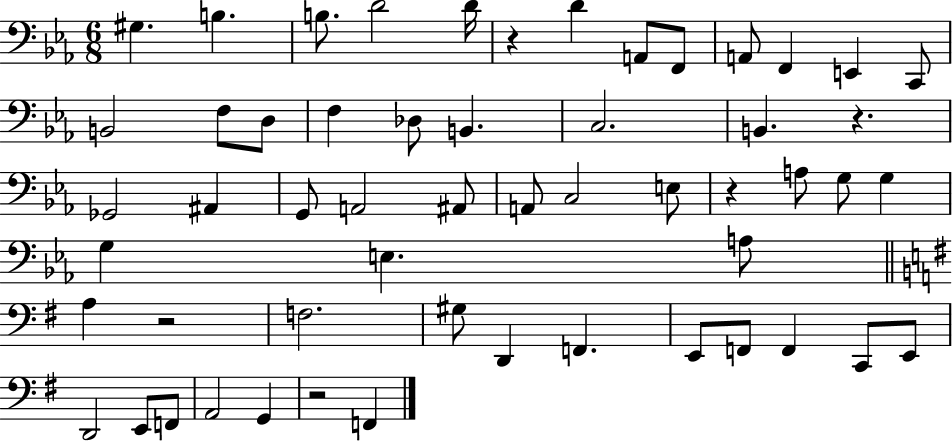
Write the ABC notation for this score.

X:1
T:
M:6/8
L:1/8
K:Eb clef=bass
^G,3 =B,3 | =B,3/2 D4 D/2 | z2 D2 =A,, F,, | =A,, F,,2 =E,,2 C,, |
=B,,4 F, D, | F,2 _D, =B,,3 | C,6 | =B,,3 z3 |
_G,,4 ^A,,2 | G,, =A,,4 ^A,, | =A,, C,4 =E, | z2 =A, G, G,2 |
G,2 =E,3 =A, ||
K:G clef=bass
A,2 z4 | =F,6 | ^G, D,,2 =F,,3 | E,, =F,, =F,,2 C,, E,, |
D,,4 E,, =F,, | A,,4 G,,2 | z4 =F,,2 |]